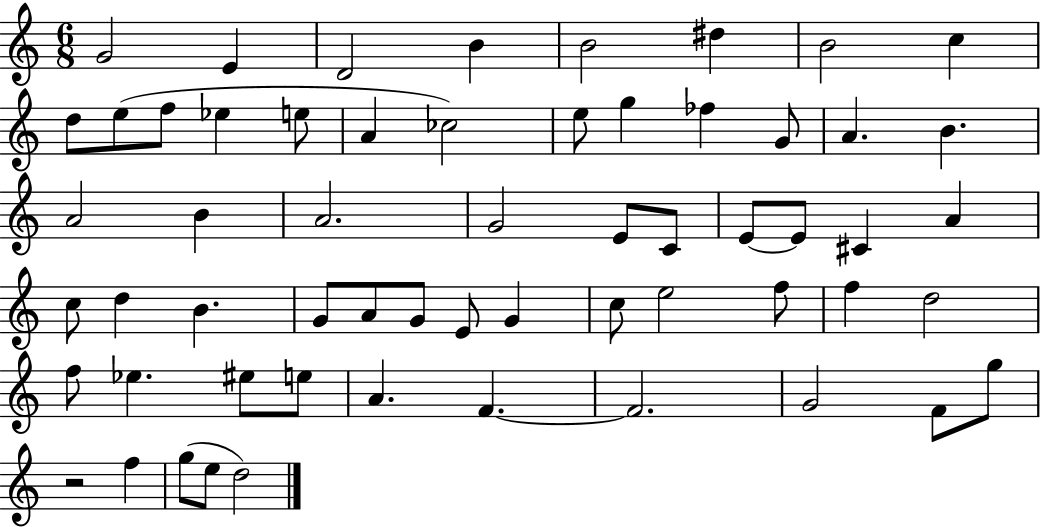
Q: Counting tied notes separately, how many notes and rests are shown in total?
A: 59